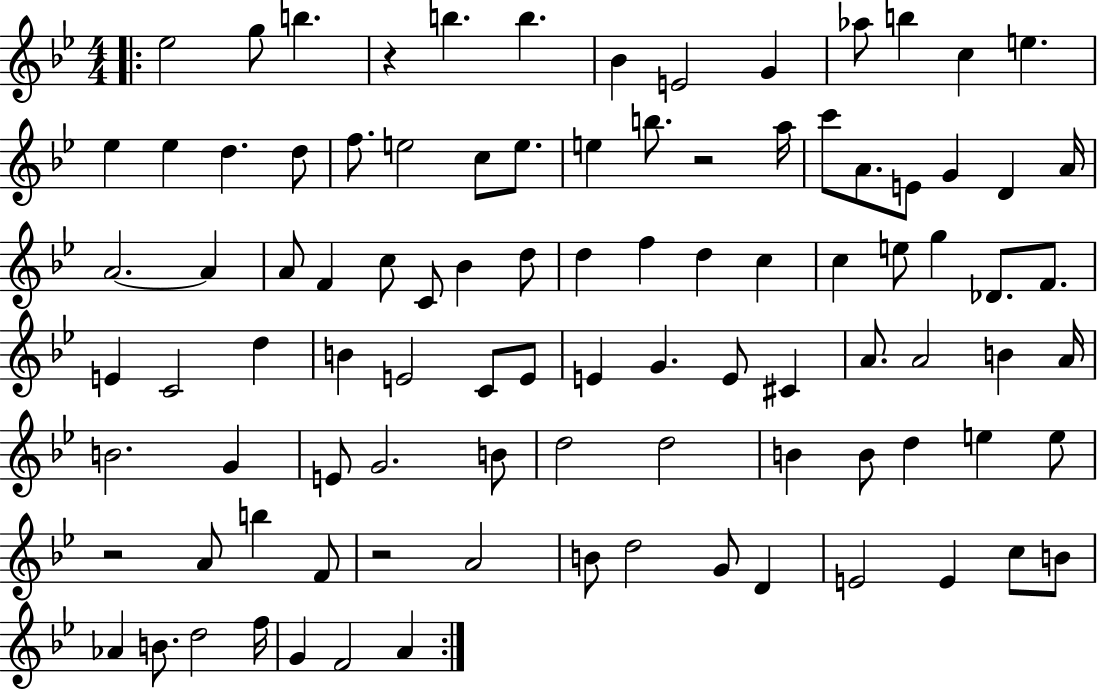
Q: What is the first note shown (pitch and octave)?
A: Eb5